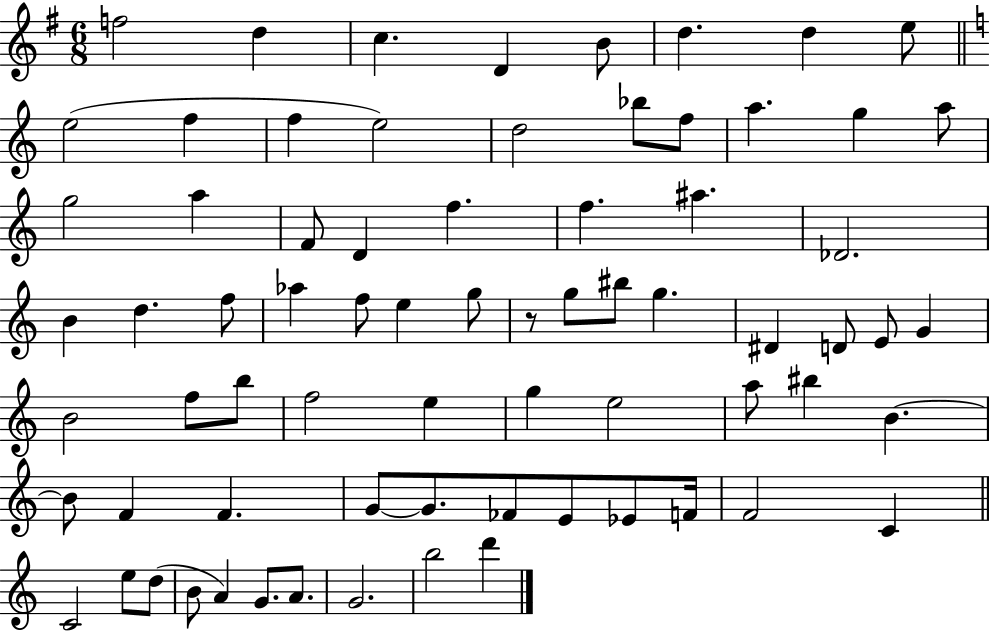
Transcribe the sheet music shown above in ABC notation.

X:1
T:
M:6/8
L:1/8
K:G
=f4 d2 | c3 D2 B | d3 d2 e ||
K:Am
(e4 f2 | f2 e4) | d4 _b f | a3 g2 a |
g4 a2 | F D2 f3 | f3 ^a3 | _D6 |
B2 d3 f | _a2 f e2 g | z g ^b g3 | ^D2 =D E G2 |
B4 f b | f4 e2 | g2 e4 | a ^b2 =B3- |
B F2 F3 | G- G3/2 _F E _E =F/2 | F4 C2 ||
K:C
C4 e (d | B A2) G3/2 A3/2 | G6 | b4 d'2 |]